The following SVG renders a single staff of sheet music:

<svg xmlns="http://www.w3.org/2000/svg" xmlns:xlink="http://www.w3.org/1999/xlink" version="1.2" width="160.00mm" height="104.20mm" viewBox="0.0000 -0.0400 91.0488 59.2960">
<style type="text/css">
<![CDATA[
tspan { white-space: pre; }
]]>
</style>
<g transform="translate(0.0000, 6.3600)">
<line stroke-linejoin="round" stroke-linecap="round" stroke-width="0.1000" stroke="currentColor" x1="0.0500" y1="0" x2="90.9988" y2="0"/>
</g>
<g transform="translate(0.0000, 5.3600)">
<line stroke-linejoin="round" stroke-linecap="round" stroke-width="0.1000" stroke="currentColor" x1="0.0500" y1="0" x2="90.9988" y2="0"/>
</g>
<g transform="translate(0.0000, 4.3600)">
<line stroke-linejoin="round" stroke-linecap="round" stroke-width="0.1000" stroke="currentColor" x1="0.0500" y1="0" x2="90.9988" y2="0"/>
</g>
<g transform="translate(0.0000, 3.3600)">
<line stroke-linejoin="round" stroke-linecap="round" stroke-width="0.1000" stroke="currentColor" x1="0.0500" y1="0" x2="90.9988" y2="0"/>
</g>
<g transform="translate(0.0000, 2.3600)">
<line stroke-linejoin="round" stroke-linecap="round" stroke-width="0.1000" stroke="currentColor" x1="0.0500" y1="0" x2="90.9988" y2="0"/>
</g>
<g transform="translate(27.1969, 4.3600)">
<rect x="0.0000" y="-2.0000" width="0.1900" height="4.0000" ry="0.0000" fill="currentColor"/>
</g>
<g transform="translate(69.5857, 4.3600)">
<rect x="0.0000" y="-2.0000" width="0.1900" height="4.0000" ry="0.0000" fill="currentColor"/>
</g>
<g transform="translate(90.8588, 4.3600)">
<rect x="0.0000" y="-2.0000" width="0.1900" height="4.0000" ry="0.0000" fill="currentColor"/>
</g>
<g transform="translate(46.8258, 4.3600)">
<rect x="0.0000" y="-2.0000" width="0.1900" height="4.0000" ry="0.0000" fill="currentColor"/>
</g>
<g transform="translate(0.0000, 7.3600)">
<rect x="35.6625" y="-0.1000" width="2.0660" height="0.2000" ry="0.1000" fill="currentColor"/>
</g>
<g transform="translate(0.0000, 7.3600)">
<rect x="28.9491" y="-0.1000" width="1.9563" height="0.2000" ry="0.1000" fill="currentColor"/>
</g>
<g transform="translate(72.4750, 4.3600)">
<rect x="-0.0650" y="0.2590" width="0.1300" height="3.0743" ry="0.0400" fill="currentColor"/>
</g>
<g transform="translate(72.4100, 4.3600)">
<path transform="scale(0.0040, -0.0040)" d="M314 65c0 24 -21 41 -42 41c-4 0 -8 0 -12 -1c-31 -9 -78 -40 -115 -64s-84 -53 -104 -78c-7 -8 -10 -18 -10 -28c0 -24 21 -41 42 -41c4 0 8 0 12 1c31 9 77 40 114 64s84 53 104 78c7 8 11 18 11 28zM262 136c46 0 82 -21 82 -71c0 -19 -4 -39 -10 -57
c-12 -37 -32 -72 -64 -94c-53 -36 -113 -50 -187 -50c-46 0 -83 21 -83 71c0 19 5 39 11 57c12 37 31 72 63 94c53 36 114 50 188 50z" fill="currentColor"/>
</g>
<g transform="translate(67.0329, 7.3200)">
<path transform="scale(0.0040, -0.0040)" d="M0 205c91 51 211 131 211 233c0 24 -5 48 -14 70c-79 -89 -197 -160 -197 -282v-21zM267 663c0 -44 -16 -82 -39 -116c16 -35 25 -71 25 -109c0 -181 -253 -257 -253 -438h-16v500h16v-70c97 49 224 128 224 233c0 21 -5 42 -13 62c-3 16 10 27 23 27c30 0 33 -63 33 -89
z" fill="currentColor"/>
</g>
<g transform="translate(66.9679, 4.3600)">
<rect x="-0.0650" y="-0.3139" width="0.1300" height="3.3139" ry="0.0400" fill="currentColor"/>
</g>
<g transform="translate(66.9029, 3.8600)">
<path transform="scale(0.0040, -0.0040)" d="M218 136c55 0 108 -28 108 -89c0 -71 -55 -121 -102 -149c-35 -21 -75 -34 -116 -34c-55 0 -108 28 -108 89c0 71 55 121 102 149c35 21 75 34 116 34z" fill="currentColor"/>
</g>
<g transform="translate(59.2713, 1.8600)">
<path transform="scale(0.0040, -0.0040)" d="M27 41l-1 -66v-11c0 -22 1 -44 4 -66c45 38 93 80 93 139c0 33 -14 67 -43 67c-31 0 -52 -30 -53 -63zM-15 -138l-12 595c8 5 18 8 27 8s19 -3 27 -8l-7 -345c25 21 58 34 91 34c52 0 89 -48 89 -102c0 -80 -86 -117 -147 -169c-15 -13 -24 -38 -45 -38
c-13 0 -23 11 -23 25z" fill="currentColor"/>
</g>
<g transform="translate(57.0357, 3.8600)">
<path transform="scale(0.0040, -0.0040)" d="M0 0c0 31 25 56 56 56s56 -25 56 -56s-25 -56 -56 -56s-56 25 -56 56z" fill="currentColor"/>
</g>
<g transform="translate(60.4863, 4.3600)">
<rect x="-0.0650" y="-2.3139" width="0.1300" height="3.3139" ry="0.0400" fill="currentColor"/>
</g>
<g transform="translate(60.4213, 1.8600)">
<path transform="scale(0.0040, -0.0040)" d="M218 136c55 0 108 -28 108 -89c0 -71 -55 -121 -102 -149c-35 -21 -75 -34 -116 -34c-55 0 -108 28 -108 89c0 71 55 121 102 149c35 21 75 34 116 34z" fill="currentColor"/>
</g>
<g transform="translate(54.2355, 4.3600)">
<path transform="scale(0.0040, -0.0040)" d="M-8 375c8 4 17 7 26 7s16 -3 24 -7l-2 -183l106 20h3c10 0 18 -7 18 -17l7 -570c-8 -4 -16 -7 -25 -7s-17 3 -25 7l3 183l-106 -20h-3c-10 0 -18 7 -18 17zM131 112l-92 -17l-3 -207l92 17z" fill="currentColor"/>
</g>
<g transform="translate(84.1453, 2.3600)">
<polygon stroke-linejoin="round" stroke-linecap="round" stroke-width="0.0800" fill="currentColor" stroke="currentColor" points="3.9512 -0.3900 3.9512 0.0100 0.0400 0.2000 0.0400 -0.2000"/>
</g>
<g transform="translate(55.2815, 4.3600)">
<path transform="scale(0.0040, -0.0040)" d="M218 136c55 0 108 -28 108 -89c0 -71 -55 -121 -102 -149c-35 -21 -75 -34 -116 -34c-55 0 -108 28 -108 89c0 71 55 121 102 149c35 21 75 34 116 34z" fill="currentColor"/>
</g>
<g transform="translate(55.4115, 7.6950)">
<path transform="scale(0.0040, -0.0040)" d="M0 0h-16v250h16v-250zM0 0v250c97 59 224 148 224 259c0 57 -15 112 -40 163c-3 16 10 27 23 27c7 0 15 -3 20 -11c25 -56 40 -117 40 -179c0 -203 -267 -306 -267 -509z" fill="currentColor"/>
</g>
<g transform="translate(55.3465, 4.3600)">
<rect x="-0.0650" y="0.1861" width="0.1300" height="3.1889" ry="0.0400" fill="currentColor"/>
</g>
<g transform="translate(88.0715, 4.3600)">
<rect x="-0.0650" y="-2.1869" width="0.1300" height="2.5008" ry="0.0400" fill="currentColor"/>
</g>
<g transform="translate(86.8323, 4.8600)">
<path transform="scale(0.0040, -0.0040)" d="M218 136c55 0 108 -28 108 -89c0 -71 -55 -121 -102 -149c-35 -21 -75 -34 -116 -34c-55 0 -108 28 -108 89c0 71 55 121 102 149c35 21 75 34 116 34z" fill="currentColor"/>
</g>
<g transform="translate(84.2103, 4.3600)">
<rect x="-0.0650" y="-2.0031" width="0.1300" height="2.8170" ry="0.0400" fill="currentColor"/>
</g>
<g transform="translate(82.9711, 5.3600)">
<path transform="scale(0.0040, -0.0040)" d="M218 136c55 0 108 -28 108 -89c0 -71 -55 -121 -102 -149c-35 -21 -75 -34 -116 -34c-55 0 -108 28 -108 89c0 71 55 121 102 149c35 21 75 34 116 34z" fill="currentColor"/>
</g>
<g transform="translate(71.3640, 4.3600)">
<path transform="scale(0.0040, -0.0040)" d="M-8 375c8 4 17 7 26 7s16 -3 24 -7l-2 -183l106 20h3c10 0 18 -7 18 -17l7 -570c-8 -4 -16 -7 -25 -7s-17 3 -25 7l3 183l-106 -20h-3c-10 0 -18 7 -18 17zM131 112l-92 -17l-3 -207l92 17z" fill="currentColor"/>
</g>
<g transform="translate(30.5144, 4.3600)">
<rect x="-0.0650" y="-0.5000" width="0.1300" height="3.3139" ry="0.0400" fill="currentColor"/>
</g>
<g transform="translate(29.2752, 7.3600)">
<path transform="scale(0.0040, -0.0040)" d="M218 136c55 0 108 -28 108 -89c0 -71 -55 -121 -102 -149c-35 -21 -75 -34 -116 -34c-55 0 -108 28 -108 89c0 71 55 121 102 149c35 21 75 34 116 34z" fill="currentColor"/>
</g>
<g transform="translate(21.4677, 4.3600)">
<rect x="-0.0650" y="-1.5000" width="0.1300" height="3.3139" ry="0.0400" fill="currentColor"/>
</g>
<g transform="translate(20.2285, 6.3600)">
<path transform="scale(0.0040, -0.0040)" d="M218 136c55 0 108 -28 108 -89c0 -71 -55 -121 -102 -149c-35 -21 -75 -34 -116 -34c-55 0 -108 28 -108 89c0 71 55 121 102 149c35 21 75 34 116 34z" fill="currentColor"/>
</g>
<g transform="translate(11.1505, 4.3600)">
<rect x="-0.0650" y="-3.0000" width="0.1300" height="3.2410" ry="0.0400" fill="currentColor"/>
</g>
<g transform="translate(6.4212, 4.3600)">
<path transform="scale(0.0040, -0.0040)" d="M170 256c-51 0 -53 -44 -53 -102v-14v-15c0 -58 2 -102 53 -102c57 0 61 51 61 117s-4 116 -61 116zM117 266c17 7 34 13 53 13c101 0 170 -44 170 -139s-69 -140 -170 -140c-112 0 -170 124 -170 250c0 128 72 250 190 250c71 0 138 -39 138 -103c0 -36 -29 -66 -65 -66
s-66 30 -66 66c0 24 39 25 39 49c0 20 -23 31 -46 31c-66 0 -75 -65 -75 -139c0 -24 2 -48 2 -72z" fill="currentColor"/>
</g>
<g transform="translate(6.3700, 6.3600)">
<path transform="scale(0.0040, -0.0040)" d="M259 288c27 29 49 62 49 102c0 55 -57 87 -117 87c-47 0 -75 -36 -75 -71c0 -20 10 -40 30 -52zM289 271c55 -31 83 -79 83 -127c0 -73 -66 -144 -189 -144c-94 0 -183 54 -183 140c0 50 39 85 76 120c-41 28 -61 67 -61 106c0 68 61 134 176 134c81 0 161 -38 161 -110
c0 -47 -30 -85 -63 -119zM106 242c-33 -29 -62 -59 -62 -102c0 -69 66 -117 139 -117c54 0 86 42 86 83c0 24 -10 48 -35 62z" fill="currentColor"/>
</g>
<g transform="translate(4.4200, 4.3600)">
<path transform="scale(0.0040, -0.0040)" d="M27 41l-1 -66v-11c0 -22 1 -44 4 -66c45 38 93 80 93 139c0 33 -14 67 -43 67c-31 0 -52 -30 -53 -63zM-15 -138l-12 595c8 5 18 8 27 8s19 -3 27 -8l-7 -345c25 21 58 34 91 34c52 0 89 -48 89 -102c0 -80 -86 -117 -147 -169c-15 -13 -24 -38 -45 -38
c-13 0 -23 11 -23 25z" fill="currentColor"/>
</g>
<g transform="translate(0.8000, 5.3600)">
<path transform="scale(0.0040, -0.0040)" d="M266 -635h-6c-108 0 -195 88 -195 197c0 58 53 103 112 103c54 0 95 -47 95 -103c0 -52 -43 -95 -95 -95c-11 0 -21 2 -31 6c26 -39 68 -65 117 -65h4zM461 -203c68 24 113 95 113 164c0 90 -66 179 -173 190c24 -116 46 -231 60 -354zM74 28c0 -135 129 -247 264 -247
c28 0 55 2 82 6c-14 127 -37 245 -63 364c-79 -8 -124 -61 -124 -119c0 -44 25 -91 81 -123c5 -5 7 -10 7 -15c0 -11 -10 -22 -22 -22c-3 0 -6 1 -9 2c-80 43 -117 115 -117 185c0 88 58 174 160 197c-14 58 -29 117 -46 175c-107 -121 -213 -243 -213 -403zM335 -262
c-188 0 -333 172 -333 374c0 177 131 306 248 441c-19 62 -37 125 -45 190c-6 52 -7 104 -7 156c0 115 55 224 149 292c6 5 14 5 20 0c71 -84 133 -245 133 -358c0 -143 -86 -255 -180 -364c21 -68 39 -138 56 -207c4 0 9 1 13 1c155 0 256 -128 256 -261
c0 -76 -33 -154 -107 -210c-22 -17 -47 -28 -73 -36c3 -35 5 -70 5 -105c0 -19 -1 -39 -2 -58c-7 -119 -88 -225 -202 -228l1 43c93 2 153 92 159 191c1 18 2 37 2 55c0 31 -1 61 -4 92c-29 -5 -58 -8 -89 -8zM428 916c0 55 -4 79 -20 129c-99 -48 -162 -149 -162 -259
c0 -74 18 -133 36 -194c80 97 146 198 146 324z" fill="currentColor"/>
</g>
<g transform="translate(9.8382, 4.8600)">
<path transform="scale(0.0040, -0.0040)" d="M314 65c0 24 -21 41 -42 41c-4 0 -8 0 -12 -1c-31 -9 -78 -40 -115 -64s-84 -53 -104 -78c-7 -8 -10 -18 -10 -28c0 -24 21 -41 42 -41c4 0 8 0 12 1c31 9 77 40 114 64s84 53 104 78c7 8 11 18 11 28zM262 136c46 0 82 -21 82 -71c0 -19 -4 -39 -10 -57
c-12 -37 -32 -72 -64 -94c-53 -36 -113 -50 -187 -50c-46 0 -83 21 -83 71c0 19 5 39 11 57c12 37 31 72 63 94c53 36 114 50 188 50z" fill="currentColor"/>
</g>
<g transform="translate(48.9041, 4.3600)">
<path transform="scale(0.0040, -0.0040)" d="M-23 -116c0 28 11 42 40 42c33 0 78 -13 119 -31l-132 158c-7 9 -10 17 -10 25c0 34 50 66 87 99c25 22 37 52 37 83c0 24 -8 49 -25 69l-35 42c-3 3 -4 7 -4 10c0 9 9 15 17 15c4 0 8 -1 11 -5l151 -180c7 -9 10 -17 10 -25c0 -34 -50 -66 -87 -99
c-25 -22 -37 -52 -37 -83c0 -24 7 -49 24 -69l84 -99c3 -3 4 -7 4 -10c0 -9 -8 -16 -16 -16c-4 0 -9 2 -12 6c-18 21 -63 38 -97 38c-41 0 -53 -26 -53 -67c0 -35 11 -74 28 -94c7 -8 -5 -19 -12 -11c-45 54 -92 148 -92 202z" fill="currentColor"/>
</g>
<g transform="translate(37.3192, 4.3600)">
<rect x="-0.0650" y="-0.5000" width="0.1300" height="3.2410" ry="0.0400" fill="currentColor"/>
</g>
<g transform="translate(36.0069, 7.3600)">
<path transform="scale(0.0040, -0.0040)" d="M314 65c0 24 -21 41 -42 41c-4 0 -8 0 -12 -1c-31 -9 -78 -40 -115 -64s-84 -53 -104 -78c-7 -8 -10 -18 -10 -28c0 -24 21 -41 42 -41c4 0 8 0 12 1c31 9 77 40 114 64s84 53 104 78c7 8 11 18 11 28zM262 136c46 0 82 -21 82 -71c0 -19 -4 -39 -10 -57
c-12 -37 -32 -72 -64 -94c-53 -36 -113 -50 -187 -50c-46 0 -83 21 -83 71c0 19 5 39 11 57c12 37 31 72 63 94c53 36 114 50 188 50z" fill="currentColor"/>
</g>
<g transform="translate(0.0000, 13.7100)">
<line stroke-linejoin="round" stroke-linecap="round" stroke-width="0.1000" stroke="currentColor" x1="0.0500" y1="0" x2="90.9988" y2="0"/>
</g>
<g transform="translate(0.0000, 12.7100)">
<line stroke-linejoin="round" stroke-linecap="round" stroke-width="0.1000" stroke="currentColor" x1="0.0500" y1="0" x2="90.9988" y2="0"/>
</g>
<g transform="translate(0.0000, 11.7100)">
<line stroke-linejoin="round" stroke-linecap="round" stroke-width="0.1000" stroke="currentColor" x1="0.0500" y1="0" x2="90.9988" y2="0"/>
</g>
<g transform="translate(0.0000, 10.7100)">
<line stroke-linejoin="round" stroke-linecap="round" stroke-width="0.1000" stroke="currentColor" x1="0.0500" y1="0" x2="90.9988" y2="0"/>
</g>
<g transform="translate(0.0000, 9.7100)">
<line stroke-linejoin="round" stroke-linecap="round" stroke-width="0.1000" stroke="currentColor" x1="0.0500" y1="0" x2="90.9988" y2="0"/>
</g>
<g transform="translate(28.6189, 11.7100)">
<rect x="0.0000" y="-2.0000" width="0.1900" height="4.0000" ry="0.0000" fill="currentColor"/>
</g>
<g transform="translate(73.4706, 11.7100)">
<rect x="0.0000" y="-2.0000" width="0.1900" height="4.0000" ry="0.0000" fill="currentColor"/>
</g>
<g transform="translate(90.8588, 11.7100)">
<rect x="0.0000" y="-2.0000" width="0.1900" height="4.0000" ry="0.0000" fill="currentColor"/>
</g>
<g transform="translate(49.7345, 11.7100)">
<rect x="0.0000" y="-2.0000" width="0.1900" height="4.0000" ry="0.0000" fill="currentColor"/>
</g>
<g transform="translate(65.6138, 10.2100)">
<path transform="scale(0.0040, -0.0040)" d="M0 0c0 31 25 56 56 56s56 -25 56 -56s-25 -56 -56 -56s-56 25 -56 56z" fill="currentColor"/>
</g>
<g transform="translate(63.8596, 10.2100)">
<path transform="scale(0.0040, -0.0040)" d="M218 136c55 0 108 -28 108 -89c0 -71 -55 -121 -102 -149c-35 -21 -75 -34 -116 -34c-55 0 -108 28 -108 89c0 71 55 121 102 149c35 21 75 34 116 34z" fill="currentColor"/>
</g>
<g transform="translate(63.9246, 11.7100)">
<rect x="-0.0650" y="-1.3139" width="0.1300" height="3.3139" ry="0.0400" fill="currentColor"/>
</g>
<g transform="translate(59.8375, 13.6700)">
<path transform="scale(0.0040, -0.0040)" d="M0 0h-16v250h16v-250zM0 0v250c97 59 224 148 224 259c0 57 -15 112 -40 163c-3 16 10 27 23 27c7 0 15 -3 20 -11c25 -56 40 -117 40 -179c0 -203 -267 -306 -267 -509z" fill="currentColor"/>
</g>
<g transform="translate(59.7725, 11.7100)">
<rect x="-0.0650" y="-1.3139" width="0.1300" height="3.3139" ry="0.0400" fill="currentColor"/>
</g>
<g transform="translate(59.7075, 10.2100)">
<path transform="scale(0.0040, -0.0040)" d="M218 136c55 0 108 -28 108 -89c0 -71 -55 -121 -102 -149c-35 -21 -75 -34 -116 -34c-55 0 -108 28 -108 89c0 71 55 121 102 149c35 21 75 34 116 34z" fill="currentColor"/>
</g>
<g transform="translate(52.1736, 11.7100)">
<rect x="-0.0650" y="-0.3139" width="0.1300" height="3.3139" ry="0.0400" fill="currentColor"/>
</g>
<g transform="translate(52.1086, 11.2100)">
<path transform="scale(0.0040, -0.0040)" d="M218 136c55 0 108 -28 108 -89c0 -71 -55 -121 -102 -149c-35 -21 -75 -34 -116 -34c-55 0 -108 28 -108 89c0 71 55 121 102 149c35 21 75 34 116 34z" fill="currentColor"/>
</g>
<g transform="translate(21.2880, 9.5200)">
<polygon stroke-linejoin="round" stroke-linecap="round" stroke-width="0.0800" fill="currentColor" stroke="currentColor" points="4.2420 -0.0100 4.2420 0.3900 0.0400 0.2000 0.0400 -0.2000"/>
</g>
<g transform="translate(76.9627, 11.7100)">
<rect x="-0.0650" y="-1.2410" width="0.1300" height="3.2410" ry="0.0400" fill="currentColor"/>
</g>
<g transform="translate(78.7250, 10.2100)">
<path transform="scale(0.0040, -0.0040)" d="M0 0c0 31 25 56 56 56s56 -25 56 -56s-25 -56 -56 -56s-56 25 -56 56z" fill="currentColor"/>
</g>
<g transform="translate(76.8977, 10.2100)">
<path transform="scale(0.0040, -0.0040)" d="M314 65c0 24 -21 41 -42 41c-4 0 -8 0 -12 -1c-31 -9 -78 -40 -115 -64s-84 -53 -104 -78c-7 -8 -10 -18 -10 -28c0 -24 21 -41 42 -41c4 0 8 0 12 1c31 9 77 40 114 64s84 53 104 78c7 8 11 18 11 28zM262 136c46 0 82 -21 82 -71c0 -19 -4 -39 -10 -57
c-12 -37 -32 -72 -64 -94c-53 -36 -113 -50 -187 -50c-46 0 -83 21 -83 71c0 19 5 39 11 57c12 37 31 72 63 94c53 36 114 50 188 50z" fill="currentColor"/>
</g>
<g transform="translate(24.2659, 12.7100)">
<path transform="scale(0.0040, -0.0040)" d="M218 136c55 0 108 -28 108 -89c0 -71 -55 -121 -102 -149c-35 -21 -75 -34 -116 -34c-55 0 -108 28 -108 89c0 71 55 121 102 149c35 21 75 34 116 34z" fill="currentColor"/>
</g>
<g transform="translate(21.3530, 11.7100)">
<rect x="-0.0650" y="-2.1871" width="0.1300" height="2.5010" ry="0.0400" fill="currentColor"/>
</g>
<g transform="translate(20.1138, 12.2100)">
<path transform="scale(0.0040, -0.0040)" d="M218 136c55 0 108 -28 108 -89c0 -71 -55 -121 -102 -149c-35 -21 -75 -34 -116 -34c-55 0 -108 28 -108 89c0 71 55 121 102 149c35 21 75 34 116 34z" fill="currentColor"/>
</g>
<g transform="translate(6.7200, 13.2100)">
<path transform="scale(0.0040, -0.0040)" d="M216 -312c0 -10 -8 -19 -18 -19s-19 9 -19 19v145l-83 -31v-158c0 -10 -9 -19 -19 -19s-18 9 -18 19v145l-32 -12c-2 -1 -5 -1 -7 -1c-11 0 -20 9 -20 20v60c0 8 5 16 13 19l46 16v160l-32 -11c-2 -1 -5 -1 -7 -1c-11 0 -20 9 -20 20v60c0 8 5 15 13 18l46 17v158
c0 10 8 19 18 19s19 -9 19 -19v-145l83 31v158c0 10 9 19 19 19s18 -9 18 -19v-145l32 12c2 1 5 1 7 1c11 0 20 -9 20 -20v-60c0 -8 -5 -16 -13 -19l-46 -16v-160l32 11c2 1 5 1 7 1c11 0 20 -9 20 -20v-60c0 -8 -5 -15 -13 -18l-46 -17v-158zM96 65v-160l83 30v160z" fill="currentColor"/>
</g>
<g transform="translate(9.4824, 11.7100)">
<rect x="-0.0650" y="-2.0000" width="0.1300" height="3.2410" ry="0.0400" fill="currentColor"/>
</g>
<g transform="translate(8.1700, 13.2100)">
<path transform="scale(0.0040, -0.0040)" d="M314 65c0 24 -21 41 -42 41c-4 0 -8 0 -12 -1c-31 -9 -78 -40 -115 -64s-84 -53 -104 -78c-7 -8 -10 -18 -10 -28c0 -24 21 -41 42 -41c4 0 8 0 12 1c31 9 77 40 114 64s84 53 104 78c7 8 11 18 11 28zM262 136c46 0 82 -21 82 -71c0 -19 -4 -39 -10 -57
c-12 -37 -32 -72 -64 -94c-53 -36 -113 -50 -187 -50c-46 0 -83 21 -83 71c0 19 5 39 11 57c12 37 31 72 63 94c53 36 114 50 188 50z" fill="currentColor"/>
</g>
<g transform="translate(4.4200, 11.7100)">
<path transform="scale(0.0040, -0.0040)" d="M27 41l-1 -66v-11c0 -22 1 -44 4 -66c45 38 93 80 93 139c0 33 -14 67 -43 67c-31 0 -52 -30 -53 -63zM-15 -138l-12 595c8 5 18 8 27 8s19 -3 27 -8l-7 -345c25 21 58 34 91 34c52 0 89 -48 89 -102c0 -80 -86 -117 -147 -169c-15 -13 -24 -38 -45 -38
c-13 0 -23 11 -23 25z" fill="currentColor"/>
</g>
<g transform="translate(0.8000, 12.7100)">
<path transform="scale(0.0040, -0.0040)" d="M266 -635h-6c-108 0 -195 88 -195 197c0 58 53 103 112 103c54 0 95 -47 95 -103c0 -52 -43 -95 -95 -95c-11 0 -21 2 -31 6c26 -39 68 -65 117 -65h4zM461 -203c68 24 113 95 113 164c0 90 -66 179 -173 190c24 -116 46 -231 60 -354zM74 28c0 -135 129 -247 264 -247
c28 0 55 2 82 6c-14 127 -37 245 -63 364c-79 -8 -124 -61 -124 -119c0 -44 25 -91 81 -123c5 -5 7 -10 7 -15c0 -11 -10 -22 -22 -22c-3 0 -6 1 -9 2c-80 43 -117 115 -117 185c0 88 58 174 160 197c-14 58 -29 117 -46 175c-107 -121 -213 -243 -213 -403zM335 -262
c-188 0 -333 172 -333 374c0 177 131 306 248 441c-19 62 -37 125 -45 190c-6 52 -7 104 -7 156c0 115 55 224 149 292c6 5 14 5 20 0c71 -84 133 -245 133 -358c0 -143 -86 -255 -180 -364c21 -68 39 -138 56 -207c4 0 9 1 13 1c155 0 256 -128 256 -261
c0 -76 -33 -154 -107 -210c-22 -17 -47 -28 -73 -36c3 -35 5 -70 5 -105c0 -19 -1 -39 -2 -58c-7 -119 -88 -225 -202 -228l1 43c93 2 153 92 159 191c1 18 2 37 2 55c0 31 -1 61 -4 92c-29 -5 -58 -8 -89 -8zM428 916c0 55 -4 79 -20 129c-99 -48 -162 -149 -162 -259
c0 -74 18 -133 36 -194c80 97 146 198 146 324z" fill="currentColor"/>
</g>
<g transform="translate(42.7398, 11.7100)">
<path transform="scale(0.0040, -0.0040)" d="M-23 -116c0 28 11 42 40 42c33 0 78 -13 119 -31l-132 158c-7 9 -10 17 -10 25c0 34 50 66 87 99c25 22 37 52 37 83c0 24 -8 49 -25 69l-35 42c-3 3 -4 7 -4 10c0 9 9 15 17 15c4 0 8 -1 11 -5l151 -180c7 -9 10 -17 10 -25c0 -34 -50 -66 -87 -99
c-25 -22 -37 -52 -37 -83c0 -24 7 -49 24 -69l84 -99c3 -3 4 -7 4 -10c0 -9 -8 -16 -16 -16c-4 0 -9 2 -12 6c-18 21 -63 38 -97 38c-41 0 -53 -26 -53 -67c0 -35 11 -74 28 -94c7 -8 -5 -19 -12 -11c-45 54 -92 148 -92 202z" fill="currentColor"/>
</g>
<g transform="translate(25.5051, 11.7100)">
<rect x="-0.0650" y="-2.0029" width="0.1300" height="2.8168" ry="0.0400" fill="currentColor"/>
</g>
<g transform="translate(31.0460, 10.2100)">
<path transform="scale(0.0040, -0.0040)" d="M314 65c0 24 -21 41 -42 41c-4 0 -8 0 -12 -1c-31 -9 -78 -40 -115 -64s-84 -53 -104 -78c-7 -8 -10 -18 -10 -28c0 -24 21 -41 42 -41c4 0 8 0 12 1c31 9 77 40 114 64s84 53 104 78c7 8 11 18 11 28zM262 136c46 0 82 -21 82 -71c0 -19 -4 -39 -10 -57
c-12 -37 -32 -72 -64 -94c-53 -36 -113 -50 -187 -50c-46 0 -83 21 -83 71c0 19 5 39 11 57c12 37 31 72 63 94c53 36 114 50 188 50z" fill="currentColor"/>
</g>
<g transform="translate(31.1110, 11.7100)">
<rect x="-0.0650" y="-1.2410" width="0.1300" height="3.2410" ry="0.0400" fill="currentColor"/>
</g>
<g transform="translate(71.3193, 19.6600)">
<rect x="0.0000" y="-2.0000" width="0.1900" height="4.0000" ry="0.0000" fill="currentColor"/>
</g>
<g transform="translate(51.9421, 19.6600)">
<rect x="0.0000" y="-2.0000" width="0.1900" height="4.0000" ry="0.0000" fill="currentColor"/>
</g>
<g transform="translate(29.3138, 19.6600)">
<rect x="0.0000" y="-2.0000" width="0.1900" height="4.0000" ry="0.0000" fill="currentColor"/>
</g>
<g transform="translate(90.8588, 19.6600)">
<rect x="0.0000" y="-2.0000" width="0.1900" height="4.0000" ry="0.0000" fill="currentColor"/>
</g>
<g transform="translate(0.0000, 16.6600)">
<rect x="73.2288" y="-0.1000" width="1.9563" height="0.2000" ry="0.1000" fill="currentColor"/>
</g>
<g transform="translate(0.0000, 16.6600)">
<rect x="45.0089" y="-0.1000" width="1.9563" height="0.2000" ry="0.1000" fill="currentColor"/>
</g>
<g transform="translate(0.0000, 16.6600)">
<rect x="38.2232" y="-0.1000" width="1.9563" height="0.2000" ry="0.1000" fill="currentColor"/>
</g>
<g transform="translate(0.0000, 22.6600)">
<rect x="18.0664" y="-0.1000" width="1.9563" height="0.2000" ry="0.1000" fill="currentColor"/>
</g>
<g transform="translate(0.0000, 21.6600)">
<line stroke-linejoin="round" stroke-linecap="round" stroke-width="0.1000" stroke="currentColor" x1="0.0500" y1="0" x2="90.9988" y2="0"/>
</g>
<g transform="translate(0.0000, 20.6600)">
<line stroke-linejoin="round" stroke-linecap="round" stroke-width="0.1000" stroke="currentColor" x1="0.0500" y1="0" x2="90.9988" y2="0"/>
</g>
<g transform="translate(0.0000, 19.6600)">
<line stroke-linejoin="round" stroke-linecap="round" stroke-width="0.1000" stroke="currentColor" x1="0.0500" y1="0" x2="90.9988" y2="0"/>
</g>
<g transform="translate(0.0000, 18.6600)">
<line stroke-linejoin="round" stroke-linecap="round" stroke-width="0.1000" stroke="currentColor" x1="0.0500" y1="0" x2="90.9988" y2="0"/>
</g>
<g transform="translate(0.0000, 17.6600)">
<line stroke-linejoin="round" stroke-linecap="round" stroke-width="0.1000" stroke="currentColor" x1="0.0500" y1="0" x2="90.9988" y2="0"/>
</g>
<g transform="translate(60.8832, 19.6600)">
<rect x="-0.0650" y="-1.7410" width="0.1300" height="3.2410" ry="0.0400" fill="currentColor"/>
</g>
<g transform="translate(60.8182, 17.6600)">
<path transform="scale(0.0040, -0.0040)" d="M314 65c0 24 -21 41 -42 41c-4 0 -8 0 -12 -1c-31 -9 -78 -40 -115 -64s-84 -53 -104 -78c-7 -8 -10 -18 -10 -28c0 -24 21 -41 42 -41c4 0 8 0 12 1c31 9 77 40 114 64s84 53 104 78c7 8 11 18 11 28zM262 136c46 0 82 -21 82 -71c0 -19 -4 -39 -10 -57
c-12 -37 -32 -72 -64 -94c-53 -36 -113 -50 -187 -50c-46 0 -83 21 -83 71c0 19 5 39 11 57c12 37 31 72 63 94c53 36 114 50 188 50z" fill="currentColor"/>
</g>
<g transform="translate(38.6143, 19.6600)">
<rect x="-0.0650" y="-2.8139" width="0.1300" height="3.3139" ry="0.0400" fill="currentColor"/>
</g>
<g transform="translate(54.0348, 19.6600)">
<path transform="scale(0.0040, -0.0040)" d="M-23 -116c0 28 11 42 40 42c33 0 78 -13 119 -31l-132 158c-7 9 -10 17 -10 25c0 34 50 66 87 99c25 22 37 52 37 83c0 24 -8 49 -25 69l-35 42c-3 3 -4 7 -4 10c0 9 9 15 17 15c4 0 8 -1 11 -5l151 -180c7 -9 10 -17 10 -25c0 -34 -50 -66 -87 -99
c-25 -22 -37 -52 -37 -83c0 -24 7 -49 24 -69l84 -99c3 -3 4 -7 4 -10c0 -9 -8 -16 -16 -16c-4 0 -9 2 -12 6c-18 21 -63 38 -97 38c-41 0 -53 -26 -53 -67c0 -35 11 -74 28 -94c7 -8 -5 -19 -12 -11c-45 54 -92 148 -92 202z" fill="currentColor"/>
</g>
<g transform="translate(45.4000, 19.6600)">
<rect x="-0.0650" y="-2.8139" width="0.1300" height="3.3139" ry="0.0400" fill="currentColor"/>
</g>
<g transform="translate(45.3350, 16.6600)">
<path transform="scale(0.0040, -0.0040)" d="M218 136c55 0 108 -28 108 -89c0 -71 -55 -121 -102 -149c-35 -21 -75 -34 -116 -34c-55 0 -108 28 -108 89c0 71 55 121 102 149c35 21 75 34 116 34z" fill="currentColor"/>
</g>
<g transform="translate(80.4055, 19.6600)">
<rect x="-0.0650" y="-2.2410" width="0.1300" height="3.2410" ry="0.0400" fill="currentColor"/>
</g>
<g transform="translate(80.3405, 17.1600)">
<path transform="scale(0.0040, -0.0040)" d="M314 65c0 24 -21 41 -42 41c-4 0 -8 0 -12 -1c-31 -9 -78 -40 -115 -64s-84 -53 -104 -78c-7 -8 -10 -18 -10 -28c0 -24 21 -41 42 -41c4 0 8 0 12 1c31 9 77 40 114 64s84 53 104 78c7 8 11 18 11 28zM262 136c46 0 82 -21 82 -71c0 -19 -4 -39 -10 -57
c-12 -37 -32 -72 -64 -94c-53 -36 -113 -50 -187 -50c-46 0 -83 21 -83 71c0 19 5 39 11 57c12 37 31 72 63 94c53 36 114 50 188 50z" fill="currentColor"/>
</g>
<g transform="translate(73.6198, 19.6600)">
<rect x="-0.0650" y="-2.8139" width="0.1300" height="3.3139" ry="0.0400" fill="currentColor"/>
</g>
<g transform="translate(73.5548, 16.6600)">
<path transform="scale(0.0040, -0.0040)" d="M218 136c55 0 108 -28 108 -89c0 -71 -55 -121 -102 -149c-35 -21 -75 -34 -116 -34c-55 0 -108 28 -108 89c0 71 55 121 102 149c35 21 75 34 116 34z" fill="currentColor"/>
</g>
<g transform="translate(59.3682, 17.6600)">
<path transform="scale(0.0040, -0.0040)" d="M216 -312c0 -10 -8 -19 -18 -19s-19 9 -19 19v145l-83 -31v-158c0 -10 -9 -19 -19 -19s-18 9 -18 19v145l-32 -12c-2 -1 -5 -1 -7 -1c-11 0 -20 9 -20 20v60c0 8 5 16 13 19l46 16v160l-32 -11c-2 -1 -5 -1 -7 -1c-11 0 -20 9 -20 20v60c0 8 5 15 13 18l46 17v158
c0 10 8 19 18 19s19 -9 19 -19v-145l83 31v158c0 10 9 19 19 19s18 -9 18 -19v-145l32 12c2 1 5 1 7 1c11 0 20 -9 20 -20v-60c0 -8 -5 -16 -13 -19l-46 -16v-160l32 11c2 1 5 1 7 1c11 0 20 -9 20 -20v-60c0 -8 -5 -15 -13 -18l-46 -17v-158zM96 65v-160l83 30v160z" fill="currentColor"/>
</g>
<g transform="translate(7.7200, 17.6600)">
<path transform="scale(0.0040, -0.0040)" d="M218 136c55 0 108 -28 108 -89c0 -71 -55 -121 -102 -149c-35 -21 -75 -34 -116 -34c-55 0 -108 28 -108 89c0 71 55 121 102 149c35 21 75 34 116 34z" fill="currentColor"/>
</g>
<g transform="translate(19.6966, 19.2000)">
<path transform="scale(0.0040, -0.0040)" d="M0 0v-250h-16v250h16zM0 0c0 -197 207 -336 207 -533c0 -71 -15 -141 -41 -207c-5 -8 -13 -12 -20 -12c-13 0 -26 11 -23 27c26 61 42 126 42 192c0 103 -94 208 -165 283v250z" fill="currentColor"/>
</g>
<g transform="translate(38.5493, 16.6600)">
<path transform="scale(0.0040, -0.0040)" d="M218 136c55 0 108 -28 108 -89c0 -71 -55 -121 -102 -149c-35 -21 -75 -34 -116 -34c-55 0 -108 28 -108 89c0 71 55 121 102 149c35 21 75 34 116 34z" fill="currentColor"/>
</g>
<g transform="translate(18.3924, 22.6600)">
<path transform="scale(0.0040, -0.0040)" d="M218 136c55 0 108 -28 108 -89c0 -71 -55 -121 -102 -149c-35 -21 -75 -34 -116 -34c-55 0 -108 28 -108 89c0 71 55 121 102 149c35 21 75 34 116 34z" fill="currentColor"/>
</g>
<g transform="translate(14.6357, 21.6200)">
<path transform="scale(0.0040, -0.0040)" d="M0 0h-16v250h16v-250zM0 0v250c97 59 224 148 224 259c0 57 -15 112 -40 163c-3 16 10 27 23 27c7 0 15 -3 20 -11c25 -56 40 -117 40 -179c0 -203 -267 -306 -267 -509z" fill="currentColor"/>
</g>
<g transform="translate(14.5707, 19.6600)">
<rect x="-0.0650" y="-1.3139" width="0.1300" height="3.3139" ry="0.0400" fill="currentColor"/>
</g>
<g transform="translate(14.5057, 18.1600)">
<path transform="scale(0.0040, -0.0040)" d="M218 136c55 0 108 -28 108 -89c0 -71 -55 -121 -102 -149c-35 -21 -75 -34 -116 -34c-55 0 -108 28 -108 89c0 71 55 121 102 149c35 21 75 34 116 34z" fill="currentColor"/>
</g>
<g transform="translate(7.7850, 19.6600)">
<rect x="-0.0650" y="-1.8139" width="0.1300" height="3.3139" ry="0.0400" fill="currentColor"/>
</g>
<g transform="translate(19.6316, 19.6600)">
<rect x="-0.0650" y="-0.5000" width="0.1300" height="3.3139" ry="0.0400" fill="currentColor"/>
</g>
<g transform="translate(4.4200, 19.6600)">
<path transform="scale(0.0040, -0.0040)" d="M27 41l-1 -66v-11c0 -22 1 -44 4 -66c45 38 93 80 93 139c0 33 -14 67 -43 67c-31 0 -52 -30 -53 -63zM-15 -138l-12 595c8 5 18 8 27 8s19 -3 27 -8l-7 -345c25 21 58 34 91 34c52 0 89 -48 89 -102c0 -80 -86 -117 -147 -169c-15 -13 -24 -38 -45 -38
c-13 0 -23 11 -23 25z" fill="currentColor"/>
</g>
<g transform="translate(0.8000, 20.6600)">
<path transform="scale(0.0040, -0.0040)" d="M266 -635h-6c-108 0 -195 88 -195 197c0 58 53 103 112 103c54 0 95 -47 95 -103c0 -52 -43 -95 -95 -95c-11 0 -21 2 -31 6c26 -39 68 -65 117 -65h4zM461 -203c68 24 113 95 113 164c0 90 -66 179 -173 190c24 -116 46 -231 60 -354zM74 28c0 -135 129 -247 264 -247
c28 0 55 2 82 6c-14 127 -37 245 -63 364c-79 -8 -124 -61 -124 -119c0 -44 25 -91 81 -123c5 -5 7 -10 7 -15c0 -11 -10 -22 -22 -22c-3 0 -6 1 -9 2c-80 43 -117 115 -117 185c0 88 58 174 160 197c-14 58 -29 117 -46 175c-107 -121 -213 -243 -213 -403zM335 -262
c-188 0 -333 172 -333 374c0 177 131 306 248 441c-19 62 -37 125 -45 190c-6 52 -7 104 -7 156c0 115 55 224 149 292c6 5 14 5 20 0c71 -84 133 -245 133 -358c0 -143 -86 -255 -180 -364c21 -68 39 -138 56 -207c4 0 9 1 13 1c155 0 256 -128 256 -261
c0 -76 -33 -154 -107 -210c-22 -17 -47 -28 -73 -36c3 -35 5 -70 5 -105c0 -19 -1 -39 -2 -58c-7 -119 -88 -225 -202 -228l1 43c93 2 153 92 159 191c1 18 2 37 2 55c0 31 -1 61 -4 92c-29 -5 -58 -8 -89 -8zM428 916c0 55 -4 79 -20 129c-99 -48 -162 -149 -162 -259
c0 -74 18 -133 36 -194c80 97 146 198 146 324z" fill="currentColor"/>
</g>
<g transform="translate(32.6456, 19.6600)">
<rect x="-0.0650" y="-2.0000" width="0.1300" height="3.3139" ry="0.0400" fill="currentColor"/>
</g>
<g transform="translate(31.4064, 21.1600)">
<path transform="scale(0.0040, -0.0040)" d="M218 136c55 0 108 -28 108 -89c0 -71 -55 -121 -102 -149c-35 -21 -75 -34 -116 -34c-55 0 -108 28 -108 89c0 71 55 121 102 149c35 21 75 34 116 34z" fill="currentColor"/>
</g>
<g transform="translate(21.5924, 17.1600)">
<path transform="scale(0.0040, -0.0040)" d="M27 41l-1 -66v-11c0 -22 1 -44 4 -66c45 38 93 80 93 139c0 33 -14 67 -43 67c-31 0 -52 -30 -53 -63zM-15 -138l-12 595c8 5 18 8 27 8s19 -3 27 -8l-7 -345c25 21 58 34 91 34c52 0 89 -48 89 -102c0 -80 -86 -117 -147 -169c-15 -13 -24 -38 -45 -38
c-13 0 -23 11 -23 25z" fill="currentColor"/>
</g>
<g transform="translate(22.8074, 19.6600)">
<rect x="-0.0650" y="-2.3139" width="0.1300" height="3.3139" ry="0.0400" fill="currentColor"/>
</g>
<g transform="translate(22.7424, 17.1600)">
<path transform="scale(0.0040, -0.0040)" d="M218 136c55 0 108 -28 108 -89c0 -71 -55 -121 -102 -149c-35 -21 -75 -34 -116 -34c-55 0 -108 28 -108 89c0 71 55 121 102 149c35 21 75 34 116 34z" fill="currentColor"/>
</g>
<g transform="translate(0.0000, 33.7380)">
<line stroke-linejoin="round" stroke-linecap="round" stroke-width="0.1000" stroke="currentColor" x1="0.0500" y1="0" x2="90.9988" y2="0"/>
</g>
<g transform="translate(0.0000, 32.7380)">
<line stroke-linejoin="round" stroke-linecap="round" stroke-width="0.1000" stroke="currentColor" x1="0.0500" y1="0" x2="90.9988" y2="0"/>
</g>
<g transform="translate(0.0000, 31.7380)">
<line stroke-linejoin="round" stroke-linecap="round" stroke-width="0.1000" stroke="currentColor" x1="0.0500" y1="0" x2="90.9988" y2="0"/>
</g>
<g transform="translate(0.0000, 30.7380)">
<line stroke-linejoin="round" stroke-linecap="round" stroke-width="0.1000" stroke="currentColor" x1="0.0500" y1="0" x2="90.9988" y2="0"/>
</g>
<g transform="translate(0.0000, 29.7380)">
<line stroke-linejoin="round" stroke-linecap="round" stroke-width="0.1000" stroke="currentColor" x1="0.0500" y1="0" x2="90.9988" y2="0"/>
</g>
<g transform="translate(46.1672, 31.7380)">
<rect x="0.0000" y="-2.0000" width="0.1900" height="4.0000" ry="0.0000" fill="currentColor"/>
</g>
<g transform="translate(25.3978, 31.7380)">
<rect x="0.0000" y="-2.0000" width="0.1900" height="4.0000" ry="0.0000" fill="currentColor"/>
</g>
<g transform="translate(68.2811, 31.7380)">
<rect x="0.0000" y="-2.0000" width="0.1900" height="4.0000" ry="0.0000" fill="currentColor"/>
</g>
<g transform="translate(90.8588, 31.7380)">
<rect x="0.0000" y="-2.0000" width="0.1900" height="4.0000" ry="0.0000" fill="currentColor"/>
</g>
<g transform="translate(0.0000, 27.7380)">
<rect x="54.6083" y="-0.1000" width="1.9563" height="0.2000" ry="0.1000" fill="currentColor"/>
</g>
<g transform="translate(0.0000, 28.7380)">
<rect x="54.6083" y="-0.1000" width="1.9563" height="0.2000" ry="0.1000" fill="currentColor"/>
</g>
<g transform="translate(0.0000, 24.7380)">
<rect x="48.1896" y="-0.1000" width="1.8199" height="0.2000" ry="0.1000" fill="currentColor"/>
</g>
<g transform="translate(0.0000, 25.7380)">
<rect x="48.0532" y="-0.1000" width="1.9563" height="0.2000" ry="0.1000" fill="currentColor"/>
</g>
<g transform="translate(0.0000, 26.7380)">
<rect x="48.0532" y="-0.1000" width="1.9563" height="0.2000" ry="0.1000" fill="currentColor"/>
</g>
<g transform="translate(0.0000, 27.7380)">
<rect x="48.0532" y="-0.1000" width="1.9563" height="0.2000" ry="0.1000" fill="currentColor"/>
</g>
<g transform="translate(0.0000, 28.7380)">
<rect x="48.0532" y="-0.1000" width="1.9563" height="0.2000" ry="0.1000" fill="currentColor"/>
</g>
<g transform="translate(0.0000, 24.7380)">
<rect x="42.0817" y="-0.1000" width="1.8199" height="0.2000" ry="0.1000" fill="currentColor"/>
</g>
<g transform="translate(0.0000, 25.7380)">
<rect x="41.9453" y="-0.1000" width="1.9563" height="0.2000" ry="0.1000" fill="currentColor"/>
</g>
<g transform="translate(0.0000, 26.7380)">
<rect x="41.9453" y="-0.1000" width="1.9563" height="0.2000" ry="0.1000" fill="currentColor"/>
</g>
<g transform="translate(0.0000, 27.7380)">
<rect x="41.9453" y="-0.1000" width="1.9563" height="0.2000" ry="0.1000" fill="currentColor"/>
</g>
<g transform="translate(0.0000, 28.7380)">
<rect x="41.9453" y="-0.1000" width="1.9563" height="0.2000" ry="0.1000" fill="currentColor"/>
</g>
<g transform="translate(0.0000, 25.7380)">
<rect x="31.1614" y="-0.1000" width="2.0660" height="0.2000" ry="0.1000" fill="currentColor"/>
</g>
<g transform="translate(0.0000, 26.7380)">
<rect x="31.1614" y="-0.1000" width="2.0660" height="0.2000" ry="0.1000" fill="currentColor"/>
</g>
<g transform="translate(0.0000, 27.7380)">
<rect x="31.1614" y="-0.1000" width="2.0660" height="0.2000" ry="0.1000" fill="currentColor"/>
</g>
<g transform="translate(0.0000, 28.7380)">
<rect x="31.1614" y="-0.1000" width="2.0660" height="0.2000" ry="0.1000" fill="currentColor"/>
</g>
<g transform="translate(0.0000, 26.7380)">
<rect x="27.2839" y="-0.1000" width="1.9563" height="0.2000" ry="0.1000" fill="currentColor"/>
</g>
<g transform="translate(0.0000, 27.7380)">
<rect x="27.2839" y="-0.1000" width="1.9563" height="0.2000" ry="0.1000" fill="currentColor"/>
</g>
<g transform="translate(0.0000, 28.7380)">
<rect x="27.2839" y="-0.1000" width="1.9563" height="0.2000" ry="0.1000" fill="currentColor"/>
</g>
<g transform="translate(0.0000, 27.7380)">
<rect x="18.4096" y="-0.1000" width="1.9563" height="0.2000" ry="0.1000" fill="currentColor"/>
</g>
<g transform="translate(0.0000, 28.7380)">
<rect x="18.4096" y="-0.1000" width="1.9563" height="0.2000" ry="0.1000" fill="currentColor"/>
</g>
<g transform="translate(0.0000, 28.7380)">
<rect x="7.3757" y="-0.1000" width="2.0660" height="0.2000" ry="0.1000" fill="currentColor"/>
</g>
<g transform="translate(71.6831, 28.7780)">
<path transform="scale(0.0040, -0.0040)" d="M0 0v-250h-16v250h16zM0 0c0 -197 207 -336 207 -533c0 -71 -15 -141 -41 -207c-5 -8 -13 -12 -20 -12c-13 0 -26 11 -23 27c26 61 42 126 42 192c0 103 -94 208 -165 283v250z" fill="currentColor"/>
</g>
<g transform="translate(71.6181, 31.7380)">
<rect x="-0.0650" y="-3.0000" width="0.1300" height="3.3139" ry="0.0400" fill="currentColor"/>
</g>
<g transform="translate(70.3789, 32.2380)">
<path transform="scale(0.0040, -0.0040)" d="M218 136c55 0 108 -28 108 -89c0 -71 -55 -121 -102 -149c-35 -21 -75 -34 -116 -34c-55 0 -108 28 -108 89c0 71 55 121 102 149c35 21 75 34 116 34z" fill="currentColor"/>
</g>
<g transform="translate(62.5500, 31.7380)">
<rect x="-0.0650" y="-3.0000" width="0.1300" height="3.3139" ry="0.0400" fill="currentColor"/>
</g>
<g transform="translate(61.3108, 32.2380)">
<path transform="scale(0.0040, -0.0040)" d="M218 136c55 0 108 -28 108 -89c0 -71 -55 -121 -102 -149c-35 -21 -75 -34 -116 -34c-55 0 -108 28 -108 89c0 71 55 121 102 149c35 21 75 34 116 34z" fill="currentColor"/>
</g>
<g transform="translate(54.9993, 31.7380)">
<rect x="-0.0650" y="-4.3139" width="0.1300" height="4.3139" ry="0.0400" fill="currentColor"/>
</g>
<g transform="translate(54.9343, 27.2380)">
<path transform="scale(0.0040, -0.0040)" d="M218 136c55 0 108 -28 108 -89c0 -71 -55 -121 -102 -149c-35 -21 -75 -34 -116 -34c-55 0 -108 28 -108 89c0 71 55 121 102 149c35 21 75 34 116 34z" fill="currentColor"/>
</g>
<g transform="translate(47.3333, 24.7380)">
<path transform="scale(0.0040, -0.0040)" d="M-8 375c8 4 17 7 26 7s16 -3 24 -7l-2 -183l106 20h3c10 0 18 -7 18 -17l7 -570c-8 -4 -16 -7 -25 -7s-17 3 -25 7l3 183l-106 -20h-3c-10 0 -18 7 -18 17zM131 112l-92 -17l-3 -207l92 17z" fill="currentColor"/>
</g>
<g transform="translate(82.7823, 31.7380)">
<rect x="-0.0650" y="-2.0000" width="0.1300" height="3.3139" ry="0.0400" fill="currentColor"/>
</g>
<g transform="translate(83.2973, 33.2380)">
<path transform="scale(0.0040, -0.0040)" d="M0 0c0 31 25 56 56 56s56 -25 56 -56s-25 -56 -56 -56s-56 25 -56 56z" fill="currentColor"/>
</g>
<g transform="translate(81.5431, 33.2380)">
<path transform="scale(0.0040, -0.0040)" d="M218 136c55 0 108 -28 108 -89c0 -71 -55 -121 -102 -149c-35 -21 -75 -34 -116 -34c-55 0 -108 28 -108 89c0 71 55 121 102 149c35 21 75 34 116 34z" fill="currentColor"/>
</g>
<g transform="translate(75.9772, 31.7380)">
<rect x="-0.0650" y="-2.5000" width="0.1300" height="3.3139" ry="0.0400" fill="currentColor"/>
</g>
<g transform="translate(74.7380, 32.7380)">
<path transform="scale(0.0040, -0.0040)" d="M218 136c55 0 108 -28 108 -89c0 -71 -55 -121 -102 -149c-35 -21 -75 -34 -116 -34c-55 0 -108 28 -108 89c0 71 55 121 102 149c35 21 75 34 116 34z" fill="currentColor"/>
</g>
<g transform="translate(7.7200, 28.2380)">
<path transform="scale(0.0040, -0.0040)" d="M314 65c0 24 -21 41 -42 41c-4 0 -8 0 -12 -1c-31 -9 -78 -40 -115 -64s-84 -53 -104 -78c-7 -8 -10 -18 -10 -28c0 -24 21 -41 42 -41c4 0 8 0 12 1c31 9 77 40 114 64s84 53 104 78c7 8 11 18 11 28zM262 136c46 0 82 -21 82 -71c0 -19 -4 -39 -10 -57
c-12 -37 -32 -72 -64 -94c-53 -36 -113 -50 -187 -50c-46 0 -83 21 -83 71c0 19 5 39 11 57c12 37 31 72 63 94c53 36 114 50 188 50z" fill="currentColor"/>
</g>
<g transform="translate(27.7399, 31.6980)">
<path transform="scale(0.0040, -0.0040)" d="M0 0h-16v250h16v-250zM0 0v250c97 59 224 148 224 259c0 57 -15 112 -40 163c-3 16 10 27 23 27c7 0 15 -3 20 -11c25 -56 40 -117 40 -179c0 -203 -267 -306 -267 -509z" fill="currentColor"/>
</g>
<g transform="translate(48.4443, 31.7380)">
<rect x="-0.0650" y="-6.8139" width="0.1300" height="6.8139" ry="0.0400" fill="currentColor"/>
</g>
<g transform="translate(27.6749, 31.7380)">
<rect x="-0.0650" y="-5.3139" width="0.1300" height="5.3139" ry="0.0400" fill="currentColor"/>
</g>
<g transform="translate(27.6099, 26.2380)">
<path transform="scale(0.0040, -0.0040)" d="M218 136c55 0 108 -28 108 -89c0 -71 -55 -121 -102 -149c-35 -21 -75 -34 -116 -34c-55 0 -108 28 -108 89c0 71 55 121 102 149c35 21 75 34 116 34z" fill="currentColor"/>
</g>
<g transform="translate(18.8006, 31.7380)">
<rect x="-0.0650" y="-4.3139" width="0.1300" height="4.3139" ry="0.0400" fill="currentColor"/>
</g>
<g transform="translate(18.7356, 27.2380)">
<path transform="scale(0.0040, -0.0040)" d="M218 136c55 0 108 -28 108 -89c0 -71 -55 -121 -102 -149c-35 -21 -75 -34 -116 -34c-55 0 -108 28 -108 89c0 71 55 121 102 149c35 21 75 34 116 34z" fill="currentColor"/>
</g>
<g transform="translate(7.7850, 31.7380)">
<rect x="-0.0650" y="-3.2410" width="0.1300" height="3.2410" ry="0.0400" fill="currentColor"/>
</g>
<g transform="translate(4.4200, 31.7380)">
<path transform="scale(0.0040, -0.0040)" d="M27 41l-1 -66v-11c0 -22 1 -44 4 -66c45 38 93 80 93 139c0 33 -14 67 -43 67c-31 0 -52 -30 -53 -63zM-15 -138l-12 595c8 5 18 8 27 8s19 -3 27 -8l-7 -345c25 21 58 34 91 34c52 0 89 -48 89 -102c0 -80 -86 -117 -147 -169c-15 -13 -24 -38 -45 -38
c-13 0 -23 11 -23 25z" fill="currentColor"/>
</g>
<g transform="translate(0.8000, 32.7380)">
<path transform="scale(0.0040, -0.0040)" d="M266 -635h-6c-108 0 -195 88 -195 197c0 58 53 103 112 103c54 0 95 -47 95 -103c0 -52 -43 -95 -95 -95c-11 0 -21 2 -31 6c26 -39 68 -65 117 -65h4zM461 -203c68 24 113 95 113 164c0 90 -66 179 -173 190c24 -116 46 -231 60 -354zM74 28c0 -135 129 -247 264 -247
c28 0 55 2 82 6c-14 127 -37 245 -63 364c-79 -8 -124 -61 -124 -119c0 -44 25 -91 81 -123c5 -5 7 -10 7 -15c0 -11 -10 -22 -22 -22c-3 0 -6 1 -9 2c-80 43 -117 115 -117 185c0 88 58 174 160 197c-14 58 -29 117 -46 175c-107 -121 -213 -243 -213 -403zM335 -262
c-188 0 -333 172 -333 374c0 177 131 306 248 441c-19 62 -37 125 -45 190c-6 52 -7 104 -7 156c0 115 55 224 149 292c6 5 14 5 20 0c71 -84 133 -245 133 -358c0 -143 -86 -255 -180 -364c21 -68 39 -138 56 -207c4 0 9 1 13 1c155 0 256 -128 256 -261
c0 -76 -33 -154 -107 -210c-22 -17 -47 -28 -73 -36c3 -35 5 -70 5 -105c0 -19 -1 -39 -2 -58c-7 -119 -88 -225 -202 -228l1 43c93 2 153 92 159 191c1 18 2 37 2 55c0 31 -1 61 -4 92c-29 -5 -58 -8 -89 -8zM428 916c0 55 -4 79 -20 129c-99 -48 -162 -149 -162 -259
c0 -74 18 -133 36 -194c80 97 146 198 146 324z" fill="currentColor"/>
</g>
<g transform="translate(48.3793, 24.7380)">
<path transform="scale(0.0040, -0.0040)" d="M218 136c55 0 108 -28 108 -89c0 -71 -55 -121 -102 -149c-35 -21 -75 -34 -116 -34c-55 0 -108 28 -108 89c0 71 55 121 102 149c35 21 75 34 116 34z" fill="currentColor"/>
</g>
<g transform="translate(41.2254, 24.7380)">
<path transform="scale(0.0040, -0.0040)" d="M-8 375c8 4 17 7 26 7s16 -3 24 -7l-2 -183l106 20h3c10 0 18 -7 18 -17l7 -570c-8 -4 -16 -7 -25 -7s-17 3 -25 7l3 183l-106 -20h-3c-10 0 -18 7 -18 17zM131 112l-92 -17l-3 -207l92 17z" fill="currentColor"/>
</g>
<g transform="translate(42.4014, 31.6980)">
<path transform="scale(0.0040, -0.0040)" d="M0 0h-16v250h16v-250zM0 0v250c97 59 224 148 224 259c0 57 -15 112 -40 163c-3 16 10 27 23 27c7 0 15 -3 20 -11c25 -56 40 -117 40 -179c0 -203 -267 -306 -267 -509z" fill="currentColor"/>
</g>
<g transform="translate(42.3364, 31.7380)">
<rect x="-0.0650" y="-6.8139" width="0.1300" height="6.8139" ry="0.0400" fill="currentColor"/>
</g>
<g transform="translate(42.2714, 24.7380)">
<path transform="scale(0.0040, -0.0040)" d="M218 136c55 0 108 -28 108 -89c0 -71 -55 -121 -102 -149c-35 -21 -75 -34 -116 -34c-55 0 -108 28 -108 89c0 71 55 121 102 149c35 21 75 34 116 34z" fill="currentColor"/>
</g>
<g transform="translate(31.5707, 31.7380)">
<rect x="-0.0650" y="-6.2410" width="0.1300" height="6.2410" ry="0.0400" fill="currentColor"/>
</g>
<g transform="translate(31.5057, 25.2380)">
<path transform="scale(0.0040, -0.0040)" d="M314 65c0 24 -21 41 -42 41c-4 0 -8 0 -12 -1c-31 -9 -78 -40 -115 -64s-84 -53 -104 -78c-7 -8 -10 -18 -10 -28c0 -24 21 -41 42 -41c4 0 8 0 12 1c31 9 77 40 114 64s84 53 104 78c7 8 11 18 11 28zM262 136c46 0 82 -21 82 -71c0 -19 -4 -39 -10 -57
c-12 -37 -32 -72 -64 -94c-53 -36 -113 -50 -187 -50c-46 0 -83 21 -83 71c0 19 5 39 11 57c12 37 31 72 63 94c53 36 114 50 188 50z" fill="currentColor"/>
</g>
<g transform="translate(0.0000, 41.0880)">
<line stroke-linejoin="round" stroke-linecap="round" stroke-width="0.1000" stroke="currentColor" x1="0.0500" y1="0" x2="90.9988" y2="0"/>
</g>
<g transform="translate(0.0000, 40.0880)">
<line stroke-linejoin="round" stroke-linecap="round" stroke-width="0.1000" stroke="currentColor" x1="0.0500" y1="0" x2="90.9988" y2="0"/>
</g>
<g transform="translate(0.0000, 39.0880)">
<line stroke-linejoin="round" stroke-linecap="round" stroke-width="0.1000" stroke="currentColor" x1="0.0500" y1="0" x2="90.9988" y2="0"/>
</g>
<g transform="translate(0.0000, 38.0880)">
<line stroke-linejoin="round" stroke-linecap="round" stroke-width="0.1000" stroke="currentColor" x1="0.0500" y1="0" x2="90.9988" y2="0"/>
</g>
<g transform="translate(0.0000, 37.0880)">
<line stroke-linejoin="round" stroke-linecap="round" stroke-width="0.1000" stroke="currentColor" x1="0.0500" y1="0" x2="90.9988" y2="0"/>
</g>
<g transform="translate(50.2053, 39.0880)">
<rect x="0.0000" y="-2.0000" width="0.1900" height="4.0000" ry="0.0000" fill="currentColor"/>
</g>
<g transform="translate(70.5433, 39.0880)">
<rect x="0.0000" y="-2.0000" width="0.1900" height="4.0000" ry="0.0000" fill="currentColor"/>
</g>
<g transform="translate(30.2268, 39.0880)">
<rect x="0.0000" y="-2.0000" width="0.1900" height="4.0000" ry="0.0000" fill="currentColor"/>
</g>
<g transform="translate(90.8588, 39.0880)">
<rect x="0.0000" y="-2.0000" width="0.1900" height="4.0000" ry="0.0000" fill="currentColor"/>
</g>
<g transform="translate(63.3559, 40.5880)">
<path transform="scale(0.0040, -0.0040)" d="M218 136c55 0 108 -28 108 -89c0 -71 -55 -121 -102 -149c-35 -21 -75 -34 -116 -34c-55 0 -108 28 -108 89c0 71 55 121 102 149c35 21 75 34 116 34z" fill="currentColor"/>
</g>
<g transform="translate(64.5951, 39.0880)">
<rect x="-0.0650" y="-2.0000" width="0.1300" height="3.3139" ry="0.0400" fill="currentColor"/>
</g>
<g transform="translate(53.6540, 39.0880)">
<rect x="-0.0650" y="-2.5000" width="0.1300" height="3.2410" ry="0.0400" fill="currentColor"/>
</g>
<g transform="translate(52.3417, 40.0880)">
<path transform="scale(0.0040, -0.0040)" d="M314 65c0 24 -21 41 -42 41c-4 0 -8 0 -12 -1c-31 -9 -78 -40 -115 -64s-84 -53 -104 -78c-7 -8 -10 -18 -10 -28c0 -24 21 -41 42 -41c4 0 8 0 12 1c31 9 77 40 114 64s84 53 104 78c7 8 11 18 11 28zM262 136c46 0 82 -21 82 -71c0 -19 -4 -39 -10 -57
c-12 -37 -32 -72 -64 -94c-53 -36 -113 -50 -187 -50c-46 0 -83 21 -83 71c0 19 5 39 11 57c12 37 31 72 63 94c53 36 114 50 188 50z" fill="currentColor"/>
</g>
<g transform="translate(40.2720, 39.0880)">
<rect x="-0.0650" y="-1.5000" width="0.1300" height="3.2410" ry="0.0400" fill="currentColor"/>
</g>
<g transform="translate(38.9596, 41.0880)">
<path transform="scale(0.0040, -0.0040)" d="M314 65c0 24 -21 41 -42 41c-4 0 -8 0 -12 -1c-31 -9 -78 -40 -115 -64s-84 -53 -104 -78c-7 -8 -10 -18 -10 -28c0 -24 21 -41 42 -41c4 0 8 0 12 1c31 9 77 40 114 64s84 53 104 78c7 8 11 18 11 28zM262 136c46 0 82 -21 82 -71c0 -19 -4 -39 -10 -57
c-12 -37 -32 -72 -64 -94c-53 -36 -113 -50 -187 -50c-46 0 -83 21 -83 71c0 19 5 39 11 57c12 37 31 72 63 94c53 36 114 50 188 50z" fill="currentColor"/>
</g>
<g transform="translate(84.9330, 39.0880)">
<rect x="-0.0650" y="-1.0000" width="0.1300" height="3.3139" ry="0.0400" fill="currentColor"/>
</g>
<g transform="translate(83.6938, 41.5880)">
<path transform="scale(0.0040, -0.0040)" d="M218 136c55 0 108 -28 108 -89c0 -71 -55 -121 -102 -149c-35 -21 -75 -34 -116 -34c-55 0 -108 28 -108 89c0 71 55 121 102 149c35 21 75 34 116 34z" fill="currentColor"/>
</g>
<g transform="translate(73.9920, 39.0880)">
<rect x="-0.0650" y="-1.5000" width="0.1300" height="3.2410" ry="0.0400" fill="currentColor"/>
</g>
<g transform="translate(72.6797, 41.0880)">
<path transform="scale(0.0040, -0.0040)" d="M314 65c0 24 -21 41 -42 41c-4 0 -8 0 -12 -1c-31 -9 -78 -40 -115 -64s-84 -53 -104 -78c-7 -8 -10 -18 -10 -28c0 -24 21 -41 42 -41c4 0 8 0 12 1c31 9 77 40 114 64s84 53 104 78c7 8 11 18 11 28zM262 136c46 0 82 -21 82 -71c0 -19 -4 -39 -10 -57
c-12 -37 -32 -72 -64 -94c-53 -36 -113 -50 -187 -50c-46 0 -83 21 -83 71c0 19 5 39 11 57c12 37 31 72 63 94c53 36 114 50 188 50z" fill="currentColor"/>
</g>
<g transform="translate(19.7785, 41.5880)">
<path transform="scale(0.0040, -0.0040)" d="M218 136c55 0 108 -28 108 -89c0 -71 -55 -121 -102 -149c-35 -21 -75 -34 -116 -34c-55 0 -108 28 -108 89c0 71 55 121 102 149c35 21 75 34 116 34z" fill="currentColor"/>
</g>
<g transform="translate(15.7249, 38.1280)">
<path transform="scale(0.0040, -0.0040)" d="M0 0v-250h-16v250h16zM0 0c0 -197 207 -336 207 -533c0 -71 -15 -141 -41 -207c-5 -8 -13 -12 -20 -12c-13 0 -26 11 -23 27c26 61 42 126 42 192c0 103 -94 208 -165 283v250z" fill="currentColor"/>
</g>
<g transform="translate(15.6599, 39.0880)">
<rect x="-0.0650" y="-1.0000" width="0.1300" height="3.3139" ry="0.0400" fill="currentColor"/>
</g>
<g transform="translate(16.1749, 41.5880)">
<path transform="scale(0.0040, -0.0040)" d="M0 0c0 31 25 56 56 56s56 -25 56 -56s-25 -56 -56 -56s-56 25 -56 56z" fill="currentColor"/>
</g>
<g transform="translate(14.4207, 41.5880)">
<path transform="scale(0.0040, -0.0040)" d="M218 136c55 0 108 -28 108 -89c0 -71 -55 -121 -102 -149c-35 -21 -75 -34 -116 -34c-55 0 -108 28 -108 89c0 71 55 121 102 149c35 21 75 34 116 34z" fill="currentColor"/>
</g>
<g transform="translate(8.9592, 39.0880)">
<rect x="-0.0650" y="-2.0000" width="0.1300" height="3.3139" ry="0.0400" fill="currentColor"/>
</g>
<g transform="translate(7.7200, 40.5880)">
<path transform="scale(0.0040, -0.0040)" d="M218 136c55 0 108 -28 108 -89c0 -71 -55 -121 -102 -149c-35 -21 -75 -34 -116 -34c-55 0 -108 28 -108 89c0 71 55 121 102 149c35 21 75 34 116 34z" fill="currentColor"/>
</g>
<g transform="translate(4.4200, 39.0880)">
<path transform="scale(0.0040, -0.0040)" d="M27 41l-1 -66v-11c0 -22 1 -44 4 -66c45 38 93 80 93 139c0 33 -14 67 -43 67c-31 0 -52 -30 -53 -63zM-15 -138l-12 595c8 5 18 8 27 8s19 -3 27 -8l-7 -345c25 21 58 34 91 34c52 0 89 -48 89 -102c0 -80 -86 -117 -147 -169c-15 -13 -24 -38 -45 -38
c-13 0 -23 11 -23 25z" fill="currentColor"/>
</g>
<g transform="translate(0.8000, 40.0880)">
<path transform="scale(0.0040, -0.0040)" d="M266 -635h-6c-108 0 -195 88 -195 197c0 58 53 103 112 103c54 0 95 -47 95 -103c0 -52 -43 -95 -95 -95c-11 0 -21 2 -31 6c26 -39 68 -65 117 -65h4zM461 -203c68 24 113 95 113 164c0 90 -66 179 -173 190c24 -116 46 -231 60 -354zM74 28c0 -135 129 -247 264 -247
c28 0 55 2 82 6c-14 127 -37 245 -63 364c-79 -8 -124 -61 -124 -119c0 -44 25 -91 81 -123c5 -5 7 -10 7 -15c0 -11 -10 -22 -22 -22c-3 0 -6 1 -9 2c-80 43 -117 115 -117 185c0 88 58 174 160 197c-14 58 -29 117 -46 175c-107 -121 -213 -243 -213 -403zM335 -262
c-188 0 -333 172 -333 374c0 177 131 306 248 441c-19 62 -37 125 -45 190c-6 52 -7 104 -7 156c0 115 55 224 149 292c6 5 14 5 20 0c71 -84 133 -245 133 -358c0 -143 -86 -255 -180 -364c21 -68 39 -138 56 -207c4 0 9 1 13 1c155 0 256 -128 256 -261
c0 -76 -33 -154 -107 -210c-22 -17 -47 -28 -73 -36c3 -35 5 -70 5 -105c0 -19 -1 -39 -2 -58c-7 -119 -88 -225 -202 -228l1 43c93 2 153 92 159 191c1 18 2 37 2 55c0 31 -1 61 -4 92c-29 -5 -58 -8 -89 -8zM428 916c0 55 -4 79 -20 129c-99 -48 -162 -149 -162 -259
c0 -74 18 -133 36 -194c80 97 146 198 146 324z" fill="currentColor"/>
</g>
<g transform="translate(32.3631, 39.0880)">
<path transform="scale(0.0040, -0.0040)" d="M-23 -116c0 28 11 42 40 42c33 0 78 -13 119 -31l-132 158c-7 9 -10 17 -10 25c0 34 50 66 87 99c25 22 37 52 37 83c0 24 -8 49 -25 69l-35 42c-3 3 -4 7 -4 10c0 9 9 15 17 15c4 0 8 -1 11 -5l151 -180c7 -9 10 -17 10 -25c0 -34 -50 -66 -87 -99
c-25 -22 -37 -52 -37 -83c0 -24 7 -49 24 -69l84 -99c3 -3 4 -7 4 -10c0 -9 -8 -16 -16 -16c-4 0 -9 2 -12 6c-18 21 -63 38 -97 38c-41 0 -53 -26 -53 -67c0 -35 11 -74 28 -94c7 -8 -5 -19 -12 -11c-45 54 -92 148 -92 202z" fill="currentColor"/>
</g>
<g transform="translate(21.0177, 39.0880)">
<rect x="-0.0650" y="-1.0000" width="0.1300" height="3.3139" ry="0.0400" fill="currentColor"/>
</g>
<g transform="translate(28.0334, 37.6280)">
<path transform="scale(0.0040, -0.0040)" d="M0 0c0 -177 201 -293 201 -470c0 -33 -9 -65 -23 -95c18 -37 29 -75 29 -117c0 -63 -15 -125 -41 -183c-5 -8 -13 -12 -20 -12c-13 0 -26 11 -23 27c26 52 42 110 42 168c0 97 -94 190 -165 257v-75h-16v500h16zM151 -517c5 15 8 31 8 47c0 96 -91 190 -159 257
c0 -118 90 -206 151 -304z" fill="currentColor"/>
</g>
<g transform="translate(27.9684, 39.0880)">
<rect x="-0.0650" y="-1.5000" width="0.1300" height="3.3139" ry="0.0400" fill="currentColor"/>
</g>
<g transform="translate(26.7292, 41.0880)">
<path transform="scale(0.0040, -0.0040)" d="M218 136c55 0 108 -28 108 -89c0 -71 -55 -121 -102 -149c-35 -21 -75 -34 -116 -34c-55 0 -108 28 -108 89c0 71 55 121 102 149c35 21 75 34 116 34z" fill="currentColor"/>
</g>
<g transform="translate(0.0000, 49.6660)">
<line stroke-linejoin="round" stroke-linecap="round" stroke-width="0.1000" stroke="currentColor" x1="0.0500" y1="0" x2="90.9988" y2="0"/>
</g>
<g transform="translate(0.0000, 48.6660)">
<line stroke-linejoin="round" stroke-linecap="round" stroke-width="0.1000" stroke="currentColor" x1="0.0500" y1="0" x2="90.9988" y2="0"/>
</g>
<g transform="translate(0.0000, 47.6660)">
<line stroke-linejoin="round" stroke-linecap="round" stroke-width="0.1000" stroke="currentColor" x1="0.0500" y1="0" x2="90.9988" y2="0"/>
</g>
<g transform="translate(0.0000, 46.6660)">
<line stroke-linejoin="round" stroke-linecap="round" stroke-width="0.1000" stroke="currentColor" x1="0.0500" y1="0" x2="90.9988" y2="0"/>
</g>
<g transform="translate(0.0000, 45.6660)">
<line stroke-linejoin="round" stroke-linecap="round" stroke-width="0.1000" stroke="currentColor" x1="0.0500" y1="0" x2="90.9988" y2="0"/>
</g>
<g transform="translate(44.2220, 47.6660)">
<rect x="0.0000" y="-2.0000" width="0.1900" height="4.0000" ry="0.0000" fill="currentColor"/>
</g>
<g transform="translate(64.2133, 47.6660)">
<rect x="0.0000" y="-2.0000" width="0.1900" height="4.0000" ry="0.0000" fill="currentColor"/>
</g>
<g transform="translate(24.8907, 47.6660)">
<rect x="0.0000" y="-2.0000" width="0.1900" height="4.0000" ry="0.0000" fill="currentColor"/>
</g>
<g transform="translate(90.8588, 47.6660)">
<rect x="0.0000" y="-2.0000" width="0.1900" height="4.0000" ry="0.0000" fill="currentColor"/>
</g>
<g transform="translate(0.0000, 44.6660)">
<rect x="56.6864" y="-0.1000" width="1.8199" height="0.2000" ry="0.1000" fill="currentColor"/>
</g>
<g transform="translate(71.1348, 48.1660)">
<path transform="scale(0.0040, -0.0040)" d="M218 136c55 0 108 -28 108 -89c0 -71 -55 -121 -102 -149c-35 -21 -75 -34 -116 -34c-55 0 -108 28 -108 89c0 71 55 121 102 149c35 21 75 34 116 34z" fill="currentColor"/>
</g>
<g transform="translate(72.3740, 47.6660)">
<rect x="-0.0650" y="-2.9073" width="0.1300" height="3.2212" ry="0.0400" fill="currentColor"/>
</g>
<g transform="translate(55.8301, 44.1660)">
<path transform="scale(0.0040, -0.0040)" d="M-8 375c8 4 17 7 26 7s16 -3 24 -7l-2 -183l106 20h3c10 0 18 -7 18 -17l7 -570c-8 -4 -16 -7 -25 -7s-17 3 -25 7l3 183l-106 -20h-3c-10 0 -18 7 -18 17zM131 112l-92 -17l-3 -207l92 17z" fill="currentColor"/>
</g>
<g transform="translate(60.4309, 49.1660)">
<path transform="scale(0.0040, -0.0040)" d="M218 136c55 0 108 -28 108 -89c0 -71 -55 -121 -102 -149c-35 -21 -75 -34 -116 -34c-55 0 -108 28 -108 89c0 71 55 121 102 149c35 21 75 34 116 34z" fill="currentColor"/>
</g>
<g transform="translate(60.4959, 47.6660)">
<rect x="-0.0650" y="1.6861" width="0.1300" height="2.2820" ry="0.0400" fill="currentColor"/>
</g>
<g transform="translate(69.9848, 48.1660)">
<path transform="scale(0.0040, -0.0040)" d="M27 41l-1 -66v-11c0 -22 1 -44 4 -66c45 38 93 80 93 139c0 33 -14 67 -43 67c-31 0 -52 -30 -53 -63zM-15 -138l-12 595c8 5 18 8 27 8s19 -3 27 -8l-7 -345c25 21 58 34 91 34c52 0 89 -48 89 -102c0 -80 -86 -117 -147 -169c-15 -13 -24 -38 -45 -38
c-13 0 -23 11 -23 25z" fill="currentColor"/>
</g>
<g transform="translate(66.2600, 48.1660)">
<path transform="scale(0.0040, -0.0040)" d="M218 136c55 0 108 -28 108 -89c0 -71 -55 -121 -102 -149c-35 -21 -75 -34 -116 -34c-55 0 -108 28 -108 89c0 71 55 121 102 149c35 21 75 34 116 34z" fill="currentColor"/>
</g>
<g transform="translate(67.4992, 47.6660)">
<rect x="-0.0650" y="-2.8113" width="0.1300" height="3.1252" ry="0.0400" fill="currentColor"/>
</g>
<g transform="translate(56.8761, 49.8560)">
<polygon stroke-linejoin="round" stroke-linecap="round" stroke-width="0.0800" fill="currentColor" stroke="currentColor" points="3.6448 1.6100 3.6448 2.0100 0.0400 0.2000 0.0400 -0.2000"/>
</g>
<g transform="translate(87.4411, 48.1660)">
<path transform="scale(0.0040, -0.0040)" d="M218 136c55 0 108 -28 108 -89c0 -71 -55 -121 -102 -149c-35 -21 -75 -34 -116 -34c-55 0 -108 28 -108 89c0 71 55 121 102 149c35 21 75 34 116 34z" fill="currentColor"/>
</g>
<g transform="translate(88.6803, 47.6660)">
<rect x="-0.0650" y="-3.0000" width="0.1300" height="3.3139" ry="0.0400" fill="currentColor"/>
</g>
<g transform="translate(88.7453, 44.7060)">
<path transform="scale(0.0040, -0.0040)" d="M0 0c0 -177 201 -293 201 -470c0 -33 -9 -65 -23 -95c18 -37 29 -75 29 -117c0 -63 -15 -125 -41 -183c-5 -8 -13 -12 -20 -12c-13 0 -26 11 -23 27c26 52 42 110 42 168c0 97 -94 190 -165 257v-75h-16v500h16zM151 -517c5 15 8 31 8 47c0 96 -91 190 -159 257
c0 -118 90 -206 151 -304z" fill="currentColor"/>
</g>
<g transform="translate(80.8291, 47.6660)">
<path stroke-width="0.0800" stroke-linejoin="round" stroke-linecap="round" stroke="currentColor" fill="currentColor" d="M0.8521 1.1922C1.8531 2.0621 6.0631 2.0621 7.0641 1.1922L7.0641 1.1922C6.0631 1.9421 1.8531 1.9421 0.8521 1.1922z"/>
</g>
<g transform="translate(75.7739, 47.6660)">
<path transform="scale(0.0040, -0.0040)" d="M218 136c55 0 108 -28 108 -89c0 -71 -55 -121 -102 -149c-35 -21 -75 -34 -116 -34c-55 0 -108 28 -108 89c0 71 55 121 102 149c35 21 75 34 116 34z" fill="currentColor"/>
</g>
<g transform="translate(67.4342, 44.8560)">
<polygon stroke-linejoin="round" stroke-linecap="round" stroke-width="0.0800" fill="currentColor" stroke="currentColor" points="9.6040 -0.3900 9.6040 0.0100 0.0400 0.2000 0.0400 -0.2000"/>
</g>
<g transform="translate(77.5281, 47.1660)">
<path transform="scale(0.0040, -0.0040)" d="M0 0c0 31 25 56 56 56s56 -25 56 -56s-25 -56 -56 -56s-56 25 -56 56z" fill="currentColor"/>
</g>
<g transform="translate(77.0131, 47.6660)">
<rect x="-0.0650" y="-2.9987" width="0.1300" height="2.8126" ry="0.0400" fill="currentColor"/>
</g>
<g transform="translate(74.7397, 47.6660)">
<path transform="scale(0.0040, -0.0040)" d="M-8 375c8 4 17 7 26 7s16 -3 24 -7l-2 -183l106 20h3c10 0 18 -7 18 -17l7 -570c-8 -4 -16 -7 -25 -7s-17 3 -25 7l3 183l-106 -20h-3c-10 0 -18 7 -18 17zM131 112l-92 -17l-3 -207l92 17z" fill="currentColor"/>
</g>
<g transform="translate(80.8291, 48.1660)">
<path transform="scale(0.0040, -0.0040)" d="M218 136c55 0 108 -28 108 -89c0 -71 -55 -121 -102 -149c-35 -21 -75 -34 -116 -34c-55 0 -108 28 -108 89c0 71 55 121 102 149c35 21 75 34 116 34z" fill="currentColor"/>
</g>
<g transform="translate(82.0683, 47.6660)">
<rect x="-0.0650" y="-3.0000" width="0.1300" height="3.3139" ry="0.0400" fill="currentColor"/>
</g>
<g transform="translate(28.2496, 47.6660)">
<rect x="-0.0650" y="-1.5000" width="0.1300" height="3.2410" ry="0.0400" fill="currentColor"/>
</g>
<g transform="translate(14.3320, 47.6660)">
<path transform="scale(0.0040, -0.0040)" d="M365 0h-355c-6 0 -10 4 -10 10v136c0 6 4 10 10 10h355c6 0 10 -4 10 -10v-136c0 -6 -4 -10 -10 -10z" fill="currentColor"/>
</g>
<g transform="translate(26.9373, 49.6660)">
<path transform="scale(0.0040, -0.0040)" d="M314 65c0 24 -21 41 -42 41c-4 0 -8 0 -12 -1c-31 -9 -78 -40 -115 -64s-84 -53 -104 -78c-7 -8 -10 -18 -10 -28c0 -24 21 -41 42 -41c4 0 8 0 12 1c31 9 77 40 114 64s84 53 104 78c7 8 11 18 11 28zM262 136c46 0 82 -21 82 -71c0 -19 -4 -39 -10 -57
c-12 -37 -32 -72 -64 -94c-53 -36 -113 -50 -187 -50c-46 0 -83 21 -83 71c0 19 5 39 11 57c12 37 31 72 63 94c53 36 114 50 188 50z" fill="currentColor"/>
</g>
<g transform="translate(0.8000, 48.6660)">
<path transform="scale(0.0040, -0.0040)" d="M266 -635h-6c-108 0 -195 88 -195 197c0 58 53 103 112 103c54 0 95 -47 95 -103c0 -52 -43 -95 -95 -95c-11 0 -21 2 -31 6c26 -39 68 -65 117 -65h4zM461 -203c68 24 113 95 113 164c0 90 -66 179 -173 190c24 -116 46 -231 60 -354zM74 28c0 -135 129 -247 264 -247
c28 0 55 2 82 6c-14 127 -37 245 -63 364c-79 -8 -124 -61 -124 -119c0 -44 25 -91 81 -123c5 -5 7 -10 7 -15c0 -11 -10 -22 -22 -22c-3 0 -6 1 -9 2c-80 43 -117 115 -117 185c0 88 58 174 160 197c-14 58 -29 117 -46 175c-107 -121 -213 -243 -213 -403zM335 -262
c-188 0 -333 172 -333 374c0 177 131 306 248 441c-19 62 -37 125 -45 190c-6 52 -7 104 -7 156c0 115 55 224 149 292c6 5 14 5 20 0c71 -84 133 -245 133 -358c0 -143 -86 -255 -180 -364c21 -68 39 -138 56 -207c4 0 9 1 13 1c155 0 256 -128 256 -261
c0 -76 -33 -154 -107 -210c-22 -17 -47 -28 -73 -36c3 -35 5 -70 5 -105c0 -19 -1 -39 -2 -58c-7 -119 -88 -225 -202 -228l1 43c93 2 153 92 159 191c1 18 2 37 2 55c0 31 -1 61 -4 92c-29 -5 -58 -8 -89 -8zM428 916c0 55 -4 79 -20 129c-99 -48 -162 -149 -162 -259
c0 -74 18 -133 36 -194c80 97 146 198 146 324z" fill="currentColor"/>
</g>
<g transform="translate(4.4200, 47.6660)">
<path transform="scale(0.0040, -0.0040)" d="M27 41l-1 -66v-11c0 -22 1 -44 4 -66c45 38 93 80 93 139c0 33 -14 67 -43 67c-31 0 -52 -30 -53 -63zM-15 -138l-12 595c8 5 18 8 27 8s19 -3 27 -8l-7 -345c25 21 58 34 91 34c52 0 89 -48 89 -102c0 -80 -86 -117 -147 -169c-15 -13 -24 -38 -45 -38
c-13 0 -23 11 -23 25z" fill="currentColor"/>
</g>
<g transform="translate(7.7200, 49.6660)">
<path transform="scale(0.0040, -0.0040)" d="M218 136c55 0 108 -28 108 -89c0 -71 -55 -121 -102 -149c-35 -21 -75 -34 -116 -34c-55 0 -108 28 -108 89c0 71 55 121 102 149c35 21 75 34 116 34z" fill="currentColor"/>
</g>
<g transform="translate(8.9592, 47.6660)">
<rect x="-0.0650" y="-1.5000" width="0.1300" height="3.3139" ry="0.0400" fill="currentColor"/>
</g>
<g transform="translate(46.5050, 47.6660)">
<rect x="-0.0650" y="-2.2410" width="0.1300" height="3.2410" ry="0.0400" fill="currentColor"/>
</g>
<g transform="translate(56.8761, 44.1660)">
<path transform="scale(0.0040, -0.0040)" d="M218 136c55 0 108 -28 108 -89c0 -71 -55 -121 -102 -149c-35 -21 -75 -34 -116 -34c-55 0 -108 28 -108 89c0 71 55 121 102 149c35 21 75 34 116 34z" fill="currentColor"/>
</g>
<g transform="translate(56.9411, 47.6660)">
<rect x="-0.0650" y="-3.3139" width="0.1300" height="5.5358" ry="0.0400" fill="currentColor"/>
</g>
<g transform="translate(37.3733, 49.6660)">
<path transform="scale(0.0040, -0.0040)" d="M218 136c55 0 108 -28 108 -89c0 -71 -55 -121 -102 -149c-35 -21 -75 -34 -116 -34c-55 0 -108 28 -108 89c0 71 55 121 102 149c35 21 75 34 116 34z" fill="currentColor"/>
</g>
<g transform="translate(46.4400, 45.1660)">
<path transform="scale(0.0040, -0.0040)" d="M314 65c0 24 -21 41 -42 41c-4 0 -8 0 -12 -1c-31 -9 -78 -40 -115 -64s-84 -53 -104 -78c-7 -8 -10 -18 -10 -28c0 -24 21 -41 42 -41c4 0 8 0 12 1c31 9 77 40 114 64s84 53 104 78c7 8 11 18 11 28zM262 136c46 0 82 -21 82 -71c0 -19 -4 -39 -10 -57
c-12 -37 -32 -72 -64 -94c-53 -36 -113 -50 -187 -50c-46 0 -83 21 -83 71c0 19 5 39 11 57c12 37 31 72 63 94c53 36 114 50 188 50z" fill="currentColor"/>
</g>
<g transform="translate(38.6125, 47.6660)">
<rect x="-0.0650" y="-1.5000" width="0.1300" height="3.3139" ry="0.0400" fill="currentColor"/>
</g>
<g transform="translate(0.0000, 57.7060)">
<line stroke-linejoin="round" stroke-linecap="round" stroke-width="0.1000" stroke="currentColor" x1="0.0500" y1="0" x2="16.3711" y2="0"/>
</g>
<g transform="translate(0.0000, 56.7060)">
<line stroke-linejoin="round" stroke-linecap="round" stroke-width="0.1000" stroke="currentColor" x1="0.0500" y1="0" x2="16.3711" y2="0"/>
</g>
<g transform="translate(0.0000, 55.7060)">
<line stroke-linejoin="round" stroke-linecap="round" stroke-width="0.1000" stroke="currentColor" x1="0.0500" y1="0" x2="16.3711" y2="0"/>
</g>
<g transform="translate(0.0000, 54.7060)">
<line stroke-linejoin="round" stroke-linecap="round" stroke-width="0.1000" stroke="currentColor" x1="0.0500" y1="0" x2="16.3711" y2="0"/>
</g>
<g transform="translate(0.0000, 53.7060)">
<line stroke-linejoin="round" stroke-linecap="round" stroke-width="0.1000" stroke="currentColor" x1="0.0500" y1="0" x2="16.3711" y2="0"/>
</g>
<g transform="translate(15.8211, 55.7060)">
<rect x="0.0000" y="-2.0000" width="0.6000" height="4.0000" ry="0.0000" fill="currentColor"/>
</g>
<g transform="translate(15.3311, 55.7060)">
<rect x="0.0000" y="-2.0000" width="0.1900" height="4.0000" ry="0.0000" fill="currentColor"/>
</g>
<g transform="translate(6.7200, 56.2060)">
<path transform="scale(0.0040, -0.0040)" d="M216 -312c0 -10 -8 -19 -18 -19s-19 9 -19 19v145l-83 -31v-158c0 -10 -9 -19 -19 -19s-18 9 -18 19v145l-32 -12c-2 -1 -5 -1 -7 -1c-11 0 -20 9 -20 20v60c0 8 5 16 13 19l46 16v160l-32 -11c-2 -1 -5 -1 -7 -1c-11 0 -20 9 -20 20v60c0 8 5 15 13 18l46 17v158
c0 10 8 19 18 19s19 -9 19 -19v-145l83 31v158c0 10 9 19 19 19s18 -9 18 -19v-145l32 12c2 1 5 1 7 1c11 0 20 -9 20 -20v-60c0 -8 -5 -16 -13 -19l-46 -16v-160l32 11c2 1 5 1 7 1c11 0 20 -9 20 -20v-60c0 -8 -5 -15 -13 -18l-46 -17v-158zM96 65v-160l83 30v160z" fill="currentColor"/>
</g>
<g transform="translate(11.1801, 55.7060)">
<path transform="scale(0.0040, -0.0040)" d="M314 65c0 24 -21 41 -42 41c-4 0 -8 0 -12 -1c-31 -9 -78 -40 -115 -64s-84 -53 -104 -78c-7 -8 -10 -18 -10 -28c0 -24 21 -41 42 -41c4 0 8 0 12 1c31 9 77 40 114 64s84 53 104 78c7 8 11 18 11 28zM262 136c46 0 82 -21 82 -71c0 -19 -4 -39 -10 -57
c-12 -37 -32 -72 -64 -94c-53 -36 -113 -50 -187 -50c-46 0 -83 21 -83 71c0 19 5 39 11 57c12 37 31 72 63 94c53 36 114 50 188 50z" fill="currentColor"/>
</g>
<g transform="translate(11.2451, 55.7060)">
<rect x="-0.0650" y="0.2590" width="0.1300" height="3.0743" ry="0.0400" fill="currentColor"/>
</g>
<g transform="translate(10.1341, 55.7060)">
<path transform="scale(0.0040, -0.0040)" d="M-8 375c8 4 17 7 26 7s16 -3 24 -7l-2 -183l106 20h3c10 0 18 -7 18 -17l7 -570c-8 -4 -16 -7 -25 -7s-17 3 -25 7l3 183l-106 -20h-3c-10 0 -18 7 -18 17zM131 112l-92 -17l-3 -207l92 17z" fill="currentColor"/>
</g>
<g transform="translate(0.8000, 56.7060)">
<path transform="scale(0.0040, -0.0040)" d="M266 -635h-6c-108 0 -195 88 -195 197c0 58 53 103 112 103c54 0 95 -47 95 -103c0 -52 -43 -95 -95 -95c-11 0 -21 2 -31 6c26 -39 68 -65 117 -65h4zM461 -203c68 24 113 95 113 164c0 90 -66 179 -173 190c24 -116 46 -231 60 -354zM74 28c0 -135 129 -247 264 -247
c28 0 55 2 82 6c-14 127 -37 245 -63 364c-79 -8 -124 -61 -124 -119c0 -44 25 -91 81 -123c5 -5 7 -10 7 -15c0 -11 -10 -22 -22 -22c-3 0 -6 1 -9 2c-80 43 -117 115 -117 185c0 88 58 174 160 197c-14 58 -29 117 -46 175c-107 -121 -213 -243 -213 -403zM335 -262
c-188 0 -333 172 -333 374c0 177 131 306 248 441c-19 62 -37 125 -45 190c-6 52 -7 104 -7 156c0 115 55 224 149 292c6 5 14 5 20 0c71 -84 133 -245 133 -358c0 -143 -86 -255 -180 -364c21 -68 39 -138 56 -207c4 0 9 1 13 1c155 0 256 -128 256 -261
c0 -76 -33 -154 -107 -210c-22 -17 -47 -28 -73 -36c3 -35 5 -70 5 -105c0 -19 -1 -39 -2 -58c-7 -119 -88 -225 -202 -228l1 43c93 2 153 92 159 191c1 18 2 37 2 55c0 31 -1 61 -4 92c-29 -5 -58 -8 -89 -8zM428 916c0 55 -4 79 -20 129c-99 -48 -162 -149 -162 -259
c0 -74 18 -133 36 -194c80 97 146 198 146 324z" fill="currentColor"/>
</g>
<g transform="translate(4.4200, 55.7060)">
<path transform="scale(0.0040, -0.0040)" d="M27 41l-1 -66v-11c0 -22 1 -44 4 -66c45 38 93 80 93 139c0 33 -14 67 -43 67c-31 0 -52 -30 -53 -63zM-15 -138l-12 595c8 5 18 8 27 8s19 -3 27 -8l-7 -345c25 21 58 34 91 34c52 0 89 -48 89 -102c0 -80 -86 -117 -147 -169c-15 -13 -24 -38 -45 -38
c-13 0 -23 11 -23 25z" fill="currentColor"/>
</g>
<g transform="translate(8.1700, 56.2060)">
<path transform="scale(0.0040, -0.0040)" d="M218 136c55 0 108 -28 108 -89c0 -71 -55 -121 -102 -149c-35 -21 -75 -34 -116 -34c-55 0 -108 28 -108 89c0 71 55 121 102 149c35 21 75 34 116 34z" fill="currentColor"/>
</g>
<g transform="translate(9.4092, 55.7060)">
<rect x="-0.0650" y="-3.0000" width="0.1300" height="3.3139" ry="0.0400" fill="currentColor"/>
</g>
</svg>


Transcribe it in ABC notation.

X:1
T:
M:6/8
L:1/8
K:F
A4 E2 | C2 C4 | z2 =B3/2 _g2 c/2 | =B4 G A |
^F4 A G | e4 z2 | c2 e e3 | e6 |
f2 e C _g2 | F2 a2 a2 | z2 ^f4 | a2 g4 |
b4 d'2 | f' a'4 =b' | =b'2 d'2 A2 | A G2 F3 |
F2 D3/2 D2 E/2 | z2 E4 | G4 F2 | E4 D2 |
E2 z4 | E4 E2 | g4 =b F | A _A =B3/2 _A2- _A/2 |
^A2 =B4 |]